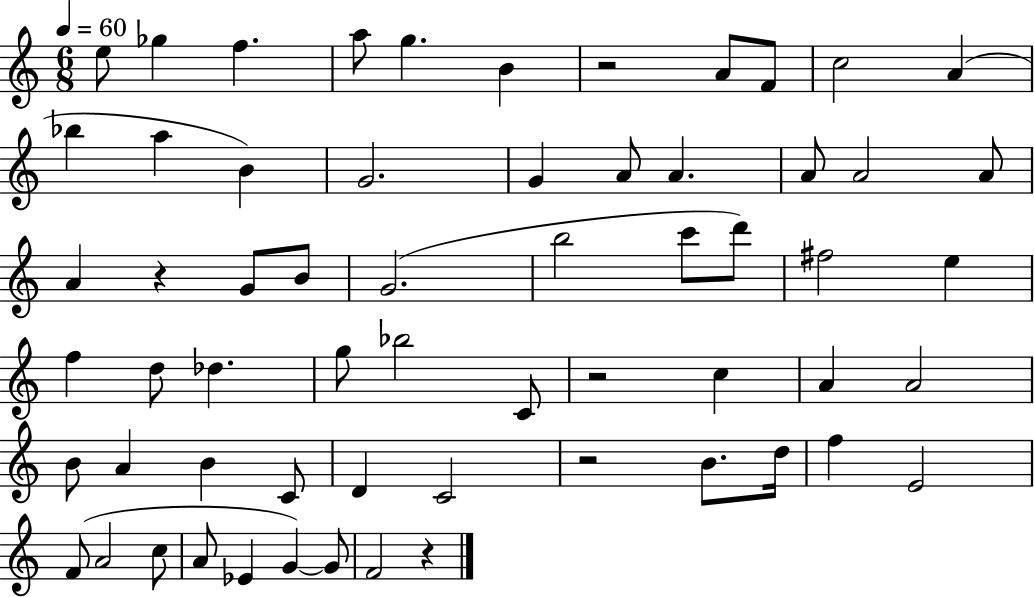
X:1
T:
M:6/8
L:1/8
Q:1/4=60
K:C
e _g2 f3 | a g3 B2 | z4 A F | c4 (A2 |
_b2 a2 =B2) | G6 | G2 A A3 | A A4 A |
A2 z2 G B | (G6 | b4 c' d') | ^f4 e2 |
f2 d _d3 | g _b4 C | z4 c2 | A2 A4 |
B A2 B2 C | D2 C4 | z4 B3/2 d/2 | f2 E4 |
(F A4 c | A _E2 G2-) G | F4 z2 |]